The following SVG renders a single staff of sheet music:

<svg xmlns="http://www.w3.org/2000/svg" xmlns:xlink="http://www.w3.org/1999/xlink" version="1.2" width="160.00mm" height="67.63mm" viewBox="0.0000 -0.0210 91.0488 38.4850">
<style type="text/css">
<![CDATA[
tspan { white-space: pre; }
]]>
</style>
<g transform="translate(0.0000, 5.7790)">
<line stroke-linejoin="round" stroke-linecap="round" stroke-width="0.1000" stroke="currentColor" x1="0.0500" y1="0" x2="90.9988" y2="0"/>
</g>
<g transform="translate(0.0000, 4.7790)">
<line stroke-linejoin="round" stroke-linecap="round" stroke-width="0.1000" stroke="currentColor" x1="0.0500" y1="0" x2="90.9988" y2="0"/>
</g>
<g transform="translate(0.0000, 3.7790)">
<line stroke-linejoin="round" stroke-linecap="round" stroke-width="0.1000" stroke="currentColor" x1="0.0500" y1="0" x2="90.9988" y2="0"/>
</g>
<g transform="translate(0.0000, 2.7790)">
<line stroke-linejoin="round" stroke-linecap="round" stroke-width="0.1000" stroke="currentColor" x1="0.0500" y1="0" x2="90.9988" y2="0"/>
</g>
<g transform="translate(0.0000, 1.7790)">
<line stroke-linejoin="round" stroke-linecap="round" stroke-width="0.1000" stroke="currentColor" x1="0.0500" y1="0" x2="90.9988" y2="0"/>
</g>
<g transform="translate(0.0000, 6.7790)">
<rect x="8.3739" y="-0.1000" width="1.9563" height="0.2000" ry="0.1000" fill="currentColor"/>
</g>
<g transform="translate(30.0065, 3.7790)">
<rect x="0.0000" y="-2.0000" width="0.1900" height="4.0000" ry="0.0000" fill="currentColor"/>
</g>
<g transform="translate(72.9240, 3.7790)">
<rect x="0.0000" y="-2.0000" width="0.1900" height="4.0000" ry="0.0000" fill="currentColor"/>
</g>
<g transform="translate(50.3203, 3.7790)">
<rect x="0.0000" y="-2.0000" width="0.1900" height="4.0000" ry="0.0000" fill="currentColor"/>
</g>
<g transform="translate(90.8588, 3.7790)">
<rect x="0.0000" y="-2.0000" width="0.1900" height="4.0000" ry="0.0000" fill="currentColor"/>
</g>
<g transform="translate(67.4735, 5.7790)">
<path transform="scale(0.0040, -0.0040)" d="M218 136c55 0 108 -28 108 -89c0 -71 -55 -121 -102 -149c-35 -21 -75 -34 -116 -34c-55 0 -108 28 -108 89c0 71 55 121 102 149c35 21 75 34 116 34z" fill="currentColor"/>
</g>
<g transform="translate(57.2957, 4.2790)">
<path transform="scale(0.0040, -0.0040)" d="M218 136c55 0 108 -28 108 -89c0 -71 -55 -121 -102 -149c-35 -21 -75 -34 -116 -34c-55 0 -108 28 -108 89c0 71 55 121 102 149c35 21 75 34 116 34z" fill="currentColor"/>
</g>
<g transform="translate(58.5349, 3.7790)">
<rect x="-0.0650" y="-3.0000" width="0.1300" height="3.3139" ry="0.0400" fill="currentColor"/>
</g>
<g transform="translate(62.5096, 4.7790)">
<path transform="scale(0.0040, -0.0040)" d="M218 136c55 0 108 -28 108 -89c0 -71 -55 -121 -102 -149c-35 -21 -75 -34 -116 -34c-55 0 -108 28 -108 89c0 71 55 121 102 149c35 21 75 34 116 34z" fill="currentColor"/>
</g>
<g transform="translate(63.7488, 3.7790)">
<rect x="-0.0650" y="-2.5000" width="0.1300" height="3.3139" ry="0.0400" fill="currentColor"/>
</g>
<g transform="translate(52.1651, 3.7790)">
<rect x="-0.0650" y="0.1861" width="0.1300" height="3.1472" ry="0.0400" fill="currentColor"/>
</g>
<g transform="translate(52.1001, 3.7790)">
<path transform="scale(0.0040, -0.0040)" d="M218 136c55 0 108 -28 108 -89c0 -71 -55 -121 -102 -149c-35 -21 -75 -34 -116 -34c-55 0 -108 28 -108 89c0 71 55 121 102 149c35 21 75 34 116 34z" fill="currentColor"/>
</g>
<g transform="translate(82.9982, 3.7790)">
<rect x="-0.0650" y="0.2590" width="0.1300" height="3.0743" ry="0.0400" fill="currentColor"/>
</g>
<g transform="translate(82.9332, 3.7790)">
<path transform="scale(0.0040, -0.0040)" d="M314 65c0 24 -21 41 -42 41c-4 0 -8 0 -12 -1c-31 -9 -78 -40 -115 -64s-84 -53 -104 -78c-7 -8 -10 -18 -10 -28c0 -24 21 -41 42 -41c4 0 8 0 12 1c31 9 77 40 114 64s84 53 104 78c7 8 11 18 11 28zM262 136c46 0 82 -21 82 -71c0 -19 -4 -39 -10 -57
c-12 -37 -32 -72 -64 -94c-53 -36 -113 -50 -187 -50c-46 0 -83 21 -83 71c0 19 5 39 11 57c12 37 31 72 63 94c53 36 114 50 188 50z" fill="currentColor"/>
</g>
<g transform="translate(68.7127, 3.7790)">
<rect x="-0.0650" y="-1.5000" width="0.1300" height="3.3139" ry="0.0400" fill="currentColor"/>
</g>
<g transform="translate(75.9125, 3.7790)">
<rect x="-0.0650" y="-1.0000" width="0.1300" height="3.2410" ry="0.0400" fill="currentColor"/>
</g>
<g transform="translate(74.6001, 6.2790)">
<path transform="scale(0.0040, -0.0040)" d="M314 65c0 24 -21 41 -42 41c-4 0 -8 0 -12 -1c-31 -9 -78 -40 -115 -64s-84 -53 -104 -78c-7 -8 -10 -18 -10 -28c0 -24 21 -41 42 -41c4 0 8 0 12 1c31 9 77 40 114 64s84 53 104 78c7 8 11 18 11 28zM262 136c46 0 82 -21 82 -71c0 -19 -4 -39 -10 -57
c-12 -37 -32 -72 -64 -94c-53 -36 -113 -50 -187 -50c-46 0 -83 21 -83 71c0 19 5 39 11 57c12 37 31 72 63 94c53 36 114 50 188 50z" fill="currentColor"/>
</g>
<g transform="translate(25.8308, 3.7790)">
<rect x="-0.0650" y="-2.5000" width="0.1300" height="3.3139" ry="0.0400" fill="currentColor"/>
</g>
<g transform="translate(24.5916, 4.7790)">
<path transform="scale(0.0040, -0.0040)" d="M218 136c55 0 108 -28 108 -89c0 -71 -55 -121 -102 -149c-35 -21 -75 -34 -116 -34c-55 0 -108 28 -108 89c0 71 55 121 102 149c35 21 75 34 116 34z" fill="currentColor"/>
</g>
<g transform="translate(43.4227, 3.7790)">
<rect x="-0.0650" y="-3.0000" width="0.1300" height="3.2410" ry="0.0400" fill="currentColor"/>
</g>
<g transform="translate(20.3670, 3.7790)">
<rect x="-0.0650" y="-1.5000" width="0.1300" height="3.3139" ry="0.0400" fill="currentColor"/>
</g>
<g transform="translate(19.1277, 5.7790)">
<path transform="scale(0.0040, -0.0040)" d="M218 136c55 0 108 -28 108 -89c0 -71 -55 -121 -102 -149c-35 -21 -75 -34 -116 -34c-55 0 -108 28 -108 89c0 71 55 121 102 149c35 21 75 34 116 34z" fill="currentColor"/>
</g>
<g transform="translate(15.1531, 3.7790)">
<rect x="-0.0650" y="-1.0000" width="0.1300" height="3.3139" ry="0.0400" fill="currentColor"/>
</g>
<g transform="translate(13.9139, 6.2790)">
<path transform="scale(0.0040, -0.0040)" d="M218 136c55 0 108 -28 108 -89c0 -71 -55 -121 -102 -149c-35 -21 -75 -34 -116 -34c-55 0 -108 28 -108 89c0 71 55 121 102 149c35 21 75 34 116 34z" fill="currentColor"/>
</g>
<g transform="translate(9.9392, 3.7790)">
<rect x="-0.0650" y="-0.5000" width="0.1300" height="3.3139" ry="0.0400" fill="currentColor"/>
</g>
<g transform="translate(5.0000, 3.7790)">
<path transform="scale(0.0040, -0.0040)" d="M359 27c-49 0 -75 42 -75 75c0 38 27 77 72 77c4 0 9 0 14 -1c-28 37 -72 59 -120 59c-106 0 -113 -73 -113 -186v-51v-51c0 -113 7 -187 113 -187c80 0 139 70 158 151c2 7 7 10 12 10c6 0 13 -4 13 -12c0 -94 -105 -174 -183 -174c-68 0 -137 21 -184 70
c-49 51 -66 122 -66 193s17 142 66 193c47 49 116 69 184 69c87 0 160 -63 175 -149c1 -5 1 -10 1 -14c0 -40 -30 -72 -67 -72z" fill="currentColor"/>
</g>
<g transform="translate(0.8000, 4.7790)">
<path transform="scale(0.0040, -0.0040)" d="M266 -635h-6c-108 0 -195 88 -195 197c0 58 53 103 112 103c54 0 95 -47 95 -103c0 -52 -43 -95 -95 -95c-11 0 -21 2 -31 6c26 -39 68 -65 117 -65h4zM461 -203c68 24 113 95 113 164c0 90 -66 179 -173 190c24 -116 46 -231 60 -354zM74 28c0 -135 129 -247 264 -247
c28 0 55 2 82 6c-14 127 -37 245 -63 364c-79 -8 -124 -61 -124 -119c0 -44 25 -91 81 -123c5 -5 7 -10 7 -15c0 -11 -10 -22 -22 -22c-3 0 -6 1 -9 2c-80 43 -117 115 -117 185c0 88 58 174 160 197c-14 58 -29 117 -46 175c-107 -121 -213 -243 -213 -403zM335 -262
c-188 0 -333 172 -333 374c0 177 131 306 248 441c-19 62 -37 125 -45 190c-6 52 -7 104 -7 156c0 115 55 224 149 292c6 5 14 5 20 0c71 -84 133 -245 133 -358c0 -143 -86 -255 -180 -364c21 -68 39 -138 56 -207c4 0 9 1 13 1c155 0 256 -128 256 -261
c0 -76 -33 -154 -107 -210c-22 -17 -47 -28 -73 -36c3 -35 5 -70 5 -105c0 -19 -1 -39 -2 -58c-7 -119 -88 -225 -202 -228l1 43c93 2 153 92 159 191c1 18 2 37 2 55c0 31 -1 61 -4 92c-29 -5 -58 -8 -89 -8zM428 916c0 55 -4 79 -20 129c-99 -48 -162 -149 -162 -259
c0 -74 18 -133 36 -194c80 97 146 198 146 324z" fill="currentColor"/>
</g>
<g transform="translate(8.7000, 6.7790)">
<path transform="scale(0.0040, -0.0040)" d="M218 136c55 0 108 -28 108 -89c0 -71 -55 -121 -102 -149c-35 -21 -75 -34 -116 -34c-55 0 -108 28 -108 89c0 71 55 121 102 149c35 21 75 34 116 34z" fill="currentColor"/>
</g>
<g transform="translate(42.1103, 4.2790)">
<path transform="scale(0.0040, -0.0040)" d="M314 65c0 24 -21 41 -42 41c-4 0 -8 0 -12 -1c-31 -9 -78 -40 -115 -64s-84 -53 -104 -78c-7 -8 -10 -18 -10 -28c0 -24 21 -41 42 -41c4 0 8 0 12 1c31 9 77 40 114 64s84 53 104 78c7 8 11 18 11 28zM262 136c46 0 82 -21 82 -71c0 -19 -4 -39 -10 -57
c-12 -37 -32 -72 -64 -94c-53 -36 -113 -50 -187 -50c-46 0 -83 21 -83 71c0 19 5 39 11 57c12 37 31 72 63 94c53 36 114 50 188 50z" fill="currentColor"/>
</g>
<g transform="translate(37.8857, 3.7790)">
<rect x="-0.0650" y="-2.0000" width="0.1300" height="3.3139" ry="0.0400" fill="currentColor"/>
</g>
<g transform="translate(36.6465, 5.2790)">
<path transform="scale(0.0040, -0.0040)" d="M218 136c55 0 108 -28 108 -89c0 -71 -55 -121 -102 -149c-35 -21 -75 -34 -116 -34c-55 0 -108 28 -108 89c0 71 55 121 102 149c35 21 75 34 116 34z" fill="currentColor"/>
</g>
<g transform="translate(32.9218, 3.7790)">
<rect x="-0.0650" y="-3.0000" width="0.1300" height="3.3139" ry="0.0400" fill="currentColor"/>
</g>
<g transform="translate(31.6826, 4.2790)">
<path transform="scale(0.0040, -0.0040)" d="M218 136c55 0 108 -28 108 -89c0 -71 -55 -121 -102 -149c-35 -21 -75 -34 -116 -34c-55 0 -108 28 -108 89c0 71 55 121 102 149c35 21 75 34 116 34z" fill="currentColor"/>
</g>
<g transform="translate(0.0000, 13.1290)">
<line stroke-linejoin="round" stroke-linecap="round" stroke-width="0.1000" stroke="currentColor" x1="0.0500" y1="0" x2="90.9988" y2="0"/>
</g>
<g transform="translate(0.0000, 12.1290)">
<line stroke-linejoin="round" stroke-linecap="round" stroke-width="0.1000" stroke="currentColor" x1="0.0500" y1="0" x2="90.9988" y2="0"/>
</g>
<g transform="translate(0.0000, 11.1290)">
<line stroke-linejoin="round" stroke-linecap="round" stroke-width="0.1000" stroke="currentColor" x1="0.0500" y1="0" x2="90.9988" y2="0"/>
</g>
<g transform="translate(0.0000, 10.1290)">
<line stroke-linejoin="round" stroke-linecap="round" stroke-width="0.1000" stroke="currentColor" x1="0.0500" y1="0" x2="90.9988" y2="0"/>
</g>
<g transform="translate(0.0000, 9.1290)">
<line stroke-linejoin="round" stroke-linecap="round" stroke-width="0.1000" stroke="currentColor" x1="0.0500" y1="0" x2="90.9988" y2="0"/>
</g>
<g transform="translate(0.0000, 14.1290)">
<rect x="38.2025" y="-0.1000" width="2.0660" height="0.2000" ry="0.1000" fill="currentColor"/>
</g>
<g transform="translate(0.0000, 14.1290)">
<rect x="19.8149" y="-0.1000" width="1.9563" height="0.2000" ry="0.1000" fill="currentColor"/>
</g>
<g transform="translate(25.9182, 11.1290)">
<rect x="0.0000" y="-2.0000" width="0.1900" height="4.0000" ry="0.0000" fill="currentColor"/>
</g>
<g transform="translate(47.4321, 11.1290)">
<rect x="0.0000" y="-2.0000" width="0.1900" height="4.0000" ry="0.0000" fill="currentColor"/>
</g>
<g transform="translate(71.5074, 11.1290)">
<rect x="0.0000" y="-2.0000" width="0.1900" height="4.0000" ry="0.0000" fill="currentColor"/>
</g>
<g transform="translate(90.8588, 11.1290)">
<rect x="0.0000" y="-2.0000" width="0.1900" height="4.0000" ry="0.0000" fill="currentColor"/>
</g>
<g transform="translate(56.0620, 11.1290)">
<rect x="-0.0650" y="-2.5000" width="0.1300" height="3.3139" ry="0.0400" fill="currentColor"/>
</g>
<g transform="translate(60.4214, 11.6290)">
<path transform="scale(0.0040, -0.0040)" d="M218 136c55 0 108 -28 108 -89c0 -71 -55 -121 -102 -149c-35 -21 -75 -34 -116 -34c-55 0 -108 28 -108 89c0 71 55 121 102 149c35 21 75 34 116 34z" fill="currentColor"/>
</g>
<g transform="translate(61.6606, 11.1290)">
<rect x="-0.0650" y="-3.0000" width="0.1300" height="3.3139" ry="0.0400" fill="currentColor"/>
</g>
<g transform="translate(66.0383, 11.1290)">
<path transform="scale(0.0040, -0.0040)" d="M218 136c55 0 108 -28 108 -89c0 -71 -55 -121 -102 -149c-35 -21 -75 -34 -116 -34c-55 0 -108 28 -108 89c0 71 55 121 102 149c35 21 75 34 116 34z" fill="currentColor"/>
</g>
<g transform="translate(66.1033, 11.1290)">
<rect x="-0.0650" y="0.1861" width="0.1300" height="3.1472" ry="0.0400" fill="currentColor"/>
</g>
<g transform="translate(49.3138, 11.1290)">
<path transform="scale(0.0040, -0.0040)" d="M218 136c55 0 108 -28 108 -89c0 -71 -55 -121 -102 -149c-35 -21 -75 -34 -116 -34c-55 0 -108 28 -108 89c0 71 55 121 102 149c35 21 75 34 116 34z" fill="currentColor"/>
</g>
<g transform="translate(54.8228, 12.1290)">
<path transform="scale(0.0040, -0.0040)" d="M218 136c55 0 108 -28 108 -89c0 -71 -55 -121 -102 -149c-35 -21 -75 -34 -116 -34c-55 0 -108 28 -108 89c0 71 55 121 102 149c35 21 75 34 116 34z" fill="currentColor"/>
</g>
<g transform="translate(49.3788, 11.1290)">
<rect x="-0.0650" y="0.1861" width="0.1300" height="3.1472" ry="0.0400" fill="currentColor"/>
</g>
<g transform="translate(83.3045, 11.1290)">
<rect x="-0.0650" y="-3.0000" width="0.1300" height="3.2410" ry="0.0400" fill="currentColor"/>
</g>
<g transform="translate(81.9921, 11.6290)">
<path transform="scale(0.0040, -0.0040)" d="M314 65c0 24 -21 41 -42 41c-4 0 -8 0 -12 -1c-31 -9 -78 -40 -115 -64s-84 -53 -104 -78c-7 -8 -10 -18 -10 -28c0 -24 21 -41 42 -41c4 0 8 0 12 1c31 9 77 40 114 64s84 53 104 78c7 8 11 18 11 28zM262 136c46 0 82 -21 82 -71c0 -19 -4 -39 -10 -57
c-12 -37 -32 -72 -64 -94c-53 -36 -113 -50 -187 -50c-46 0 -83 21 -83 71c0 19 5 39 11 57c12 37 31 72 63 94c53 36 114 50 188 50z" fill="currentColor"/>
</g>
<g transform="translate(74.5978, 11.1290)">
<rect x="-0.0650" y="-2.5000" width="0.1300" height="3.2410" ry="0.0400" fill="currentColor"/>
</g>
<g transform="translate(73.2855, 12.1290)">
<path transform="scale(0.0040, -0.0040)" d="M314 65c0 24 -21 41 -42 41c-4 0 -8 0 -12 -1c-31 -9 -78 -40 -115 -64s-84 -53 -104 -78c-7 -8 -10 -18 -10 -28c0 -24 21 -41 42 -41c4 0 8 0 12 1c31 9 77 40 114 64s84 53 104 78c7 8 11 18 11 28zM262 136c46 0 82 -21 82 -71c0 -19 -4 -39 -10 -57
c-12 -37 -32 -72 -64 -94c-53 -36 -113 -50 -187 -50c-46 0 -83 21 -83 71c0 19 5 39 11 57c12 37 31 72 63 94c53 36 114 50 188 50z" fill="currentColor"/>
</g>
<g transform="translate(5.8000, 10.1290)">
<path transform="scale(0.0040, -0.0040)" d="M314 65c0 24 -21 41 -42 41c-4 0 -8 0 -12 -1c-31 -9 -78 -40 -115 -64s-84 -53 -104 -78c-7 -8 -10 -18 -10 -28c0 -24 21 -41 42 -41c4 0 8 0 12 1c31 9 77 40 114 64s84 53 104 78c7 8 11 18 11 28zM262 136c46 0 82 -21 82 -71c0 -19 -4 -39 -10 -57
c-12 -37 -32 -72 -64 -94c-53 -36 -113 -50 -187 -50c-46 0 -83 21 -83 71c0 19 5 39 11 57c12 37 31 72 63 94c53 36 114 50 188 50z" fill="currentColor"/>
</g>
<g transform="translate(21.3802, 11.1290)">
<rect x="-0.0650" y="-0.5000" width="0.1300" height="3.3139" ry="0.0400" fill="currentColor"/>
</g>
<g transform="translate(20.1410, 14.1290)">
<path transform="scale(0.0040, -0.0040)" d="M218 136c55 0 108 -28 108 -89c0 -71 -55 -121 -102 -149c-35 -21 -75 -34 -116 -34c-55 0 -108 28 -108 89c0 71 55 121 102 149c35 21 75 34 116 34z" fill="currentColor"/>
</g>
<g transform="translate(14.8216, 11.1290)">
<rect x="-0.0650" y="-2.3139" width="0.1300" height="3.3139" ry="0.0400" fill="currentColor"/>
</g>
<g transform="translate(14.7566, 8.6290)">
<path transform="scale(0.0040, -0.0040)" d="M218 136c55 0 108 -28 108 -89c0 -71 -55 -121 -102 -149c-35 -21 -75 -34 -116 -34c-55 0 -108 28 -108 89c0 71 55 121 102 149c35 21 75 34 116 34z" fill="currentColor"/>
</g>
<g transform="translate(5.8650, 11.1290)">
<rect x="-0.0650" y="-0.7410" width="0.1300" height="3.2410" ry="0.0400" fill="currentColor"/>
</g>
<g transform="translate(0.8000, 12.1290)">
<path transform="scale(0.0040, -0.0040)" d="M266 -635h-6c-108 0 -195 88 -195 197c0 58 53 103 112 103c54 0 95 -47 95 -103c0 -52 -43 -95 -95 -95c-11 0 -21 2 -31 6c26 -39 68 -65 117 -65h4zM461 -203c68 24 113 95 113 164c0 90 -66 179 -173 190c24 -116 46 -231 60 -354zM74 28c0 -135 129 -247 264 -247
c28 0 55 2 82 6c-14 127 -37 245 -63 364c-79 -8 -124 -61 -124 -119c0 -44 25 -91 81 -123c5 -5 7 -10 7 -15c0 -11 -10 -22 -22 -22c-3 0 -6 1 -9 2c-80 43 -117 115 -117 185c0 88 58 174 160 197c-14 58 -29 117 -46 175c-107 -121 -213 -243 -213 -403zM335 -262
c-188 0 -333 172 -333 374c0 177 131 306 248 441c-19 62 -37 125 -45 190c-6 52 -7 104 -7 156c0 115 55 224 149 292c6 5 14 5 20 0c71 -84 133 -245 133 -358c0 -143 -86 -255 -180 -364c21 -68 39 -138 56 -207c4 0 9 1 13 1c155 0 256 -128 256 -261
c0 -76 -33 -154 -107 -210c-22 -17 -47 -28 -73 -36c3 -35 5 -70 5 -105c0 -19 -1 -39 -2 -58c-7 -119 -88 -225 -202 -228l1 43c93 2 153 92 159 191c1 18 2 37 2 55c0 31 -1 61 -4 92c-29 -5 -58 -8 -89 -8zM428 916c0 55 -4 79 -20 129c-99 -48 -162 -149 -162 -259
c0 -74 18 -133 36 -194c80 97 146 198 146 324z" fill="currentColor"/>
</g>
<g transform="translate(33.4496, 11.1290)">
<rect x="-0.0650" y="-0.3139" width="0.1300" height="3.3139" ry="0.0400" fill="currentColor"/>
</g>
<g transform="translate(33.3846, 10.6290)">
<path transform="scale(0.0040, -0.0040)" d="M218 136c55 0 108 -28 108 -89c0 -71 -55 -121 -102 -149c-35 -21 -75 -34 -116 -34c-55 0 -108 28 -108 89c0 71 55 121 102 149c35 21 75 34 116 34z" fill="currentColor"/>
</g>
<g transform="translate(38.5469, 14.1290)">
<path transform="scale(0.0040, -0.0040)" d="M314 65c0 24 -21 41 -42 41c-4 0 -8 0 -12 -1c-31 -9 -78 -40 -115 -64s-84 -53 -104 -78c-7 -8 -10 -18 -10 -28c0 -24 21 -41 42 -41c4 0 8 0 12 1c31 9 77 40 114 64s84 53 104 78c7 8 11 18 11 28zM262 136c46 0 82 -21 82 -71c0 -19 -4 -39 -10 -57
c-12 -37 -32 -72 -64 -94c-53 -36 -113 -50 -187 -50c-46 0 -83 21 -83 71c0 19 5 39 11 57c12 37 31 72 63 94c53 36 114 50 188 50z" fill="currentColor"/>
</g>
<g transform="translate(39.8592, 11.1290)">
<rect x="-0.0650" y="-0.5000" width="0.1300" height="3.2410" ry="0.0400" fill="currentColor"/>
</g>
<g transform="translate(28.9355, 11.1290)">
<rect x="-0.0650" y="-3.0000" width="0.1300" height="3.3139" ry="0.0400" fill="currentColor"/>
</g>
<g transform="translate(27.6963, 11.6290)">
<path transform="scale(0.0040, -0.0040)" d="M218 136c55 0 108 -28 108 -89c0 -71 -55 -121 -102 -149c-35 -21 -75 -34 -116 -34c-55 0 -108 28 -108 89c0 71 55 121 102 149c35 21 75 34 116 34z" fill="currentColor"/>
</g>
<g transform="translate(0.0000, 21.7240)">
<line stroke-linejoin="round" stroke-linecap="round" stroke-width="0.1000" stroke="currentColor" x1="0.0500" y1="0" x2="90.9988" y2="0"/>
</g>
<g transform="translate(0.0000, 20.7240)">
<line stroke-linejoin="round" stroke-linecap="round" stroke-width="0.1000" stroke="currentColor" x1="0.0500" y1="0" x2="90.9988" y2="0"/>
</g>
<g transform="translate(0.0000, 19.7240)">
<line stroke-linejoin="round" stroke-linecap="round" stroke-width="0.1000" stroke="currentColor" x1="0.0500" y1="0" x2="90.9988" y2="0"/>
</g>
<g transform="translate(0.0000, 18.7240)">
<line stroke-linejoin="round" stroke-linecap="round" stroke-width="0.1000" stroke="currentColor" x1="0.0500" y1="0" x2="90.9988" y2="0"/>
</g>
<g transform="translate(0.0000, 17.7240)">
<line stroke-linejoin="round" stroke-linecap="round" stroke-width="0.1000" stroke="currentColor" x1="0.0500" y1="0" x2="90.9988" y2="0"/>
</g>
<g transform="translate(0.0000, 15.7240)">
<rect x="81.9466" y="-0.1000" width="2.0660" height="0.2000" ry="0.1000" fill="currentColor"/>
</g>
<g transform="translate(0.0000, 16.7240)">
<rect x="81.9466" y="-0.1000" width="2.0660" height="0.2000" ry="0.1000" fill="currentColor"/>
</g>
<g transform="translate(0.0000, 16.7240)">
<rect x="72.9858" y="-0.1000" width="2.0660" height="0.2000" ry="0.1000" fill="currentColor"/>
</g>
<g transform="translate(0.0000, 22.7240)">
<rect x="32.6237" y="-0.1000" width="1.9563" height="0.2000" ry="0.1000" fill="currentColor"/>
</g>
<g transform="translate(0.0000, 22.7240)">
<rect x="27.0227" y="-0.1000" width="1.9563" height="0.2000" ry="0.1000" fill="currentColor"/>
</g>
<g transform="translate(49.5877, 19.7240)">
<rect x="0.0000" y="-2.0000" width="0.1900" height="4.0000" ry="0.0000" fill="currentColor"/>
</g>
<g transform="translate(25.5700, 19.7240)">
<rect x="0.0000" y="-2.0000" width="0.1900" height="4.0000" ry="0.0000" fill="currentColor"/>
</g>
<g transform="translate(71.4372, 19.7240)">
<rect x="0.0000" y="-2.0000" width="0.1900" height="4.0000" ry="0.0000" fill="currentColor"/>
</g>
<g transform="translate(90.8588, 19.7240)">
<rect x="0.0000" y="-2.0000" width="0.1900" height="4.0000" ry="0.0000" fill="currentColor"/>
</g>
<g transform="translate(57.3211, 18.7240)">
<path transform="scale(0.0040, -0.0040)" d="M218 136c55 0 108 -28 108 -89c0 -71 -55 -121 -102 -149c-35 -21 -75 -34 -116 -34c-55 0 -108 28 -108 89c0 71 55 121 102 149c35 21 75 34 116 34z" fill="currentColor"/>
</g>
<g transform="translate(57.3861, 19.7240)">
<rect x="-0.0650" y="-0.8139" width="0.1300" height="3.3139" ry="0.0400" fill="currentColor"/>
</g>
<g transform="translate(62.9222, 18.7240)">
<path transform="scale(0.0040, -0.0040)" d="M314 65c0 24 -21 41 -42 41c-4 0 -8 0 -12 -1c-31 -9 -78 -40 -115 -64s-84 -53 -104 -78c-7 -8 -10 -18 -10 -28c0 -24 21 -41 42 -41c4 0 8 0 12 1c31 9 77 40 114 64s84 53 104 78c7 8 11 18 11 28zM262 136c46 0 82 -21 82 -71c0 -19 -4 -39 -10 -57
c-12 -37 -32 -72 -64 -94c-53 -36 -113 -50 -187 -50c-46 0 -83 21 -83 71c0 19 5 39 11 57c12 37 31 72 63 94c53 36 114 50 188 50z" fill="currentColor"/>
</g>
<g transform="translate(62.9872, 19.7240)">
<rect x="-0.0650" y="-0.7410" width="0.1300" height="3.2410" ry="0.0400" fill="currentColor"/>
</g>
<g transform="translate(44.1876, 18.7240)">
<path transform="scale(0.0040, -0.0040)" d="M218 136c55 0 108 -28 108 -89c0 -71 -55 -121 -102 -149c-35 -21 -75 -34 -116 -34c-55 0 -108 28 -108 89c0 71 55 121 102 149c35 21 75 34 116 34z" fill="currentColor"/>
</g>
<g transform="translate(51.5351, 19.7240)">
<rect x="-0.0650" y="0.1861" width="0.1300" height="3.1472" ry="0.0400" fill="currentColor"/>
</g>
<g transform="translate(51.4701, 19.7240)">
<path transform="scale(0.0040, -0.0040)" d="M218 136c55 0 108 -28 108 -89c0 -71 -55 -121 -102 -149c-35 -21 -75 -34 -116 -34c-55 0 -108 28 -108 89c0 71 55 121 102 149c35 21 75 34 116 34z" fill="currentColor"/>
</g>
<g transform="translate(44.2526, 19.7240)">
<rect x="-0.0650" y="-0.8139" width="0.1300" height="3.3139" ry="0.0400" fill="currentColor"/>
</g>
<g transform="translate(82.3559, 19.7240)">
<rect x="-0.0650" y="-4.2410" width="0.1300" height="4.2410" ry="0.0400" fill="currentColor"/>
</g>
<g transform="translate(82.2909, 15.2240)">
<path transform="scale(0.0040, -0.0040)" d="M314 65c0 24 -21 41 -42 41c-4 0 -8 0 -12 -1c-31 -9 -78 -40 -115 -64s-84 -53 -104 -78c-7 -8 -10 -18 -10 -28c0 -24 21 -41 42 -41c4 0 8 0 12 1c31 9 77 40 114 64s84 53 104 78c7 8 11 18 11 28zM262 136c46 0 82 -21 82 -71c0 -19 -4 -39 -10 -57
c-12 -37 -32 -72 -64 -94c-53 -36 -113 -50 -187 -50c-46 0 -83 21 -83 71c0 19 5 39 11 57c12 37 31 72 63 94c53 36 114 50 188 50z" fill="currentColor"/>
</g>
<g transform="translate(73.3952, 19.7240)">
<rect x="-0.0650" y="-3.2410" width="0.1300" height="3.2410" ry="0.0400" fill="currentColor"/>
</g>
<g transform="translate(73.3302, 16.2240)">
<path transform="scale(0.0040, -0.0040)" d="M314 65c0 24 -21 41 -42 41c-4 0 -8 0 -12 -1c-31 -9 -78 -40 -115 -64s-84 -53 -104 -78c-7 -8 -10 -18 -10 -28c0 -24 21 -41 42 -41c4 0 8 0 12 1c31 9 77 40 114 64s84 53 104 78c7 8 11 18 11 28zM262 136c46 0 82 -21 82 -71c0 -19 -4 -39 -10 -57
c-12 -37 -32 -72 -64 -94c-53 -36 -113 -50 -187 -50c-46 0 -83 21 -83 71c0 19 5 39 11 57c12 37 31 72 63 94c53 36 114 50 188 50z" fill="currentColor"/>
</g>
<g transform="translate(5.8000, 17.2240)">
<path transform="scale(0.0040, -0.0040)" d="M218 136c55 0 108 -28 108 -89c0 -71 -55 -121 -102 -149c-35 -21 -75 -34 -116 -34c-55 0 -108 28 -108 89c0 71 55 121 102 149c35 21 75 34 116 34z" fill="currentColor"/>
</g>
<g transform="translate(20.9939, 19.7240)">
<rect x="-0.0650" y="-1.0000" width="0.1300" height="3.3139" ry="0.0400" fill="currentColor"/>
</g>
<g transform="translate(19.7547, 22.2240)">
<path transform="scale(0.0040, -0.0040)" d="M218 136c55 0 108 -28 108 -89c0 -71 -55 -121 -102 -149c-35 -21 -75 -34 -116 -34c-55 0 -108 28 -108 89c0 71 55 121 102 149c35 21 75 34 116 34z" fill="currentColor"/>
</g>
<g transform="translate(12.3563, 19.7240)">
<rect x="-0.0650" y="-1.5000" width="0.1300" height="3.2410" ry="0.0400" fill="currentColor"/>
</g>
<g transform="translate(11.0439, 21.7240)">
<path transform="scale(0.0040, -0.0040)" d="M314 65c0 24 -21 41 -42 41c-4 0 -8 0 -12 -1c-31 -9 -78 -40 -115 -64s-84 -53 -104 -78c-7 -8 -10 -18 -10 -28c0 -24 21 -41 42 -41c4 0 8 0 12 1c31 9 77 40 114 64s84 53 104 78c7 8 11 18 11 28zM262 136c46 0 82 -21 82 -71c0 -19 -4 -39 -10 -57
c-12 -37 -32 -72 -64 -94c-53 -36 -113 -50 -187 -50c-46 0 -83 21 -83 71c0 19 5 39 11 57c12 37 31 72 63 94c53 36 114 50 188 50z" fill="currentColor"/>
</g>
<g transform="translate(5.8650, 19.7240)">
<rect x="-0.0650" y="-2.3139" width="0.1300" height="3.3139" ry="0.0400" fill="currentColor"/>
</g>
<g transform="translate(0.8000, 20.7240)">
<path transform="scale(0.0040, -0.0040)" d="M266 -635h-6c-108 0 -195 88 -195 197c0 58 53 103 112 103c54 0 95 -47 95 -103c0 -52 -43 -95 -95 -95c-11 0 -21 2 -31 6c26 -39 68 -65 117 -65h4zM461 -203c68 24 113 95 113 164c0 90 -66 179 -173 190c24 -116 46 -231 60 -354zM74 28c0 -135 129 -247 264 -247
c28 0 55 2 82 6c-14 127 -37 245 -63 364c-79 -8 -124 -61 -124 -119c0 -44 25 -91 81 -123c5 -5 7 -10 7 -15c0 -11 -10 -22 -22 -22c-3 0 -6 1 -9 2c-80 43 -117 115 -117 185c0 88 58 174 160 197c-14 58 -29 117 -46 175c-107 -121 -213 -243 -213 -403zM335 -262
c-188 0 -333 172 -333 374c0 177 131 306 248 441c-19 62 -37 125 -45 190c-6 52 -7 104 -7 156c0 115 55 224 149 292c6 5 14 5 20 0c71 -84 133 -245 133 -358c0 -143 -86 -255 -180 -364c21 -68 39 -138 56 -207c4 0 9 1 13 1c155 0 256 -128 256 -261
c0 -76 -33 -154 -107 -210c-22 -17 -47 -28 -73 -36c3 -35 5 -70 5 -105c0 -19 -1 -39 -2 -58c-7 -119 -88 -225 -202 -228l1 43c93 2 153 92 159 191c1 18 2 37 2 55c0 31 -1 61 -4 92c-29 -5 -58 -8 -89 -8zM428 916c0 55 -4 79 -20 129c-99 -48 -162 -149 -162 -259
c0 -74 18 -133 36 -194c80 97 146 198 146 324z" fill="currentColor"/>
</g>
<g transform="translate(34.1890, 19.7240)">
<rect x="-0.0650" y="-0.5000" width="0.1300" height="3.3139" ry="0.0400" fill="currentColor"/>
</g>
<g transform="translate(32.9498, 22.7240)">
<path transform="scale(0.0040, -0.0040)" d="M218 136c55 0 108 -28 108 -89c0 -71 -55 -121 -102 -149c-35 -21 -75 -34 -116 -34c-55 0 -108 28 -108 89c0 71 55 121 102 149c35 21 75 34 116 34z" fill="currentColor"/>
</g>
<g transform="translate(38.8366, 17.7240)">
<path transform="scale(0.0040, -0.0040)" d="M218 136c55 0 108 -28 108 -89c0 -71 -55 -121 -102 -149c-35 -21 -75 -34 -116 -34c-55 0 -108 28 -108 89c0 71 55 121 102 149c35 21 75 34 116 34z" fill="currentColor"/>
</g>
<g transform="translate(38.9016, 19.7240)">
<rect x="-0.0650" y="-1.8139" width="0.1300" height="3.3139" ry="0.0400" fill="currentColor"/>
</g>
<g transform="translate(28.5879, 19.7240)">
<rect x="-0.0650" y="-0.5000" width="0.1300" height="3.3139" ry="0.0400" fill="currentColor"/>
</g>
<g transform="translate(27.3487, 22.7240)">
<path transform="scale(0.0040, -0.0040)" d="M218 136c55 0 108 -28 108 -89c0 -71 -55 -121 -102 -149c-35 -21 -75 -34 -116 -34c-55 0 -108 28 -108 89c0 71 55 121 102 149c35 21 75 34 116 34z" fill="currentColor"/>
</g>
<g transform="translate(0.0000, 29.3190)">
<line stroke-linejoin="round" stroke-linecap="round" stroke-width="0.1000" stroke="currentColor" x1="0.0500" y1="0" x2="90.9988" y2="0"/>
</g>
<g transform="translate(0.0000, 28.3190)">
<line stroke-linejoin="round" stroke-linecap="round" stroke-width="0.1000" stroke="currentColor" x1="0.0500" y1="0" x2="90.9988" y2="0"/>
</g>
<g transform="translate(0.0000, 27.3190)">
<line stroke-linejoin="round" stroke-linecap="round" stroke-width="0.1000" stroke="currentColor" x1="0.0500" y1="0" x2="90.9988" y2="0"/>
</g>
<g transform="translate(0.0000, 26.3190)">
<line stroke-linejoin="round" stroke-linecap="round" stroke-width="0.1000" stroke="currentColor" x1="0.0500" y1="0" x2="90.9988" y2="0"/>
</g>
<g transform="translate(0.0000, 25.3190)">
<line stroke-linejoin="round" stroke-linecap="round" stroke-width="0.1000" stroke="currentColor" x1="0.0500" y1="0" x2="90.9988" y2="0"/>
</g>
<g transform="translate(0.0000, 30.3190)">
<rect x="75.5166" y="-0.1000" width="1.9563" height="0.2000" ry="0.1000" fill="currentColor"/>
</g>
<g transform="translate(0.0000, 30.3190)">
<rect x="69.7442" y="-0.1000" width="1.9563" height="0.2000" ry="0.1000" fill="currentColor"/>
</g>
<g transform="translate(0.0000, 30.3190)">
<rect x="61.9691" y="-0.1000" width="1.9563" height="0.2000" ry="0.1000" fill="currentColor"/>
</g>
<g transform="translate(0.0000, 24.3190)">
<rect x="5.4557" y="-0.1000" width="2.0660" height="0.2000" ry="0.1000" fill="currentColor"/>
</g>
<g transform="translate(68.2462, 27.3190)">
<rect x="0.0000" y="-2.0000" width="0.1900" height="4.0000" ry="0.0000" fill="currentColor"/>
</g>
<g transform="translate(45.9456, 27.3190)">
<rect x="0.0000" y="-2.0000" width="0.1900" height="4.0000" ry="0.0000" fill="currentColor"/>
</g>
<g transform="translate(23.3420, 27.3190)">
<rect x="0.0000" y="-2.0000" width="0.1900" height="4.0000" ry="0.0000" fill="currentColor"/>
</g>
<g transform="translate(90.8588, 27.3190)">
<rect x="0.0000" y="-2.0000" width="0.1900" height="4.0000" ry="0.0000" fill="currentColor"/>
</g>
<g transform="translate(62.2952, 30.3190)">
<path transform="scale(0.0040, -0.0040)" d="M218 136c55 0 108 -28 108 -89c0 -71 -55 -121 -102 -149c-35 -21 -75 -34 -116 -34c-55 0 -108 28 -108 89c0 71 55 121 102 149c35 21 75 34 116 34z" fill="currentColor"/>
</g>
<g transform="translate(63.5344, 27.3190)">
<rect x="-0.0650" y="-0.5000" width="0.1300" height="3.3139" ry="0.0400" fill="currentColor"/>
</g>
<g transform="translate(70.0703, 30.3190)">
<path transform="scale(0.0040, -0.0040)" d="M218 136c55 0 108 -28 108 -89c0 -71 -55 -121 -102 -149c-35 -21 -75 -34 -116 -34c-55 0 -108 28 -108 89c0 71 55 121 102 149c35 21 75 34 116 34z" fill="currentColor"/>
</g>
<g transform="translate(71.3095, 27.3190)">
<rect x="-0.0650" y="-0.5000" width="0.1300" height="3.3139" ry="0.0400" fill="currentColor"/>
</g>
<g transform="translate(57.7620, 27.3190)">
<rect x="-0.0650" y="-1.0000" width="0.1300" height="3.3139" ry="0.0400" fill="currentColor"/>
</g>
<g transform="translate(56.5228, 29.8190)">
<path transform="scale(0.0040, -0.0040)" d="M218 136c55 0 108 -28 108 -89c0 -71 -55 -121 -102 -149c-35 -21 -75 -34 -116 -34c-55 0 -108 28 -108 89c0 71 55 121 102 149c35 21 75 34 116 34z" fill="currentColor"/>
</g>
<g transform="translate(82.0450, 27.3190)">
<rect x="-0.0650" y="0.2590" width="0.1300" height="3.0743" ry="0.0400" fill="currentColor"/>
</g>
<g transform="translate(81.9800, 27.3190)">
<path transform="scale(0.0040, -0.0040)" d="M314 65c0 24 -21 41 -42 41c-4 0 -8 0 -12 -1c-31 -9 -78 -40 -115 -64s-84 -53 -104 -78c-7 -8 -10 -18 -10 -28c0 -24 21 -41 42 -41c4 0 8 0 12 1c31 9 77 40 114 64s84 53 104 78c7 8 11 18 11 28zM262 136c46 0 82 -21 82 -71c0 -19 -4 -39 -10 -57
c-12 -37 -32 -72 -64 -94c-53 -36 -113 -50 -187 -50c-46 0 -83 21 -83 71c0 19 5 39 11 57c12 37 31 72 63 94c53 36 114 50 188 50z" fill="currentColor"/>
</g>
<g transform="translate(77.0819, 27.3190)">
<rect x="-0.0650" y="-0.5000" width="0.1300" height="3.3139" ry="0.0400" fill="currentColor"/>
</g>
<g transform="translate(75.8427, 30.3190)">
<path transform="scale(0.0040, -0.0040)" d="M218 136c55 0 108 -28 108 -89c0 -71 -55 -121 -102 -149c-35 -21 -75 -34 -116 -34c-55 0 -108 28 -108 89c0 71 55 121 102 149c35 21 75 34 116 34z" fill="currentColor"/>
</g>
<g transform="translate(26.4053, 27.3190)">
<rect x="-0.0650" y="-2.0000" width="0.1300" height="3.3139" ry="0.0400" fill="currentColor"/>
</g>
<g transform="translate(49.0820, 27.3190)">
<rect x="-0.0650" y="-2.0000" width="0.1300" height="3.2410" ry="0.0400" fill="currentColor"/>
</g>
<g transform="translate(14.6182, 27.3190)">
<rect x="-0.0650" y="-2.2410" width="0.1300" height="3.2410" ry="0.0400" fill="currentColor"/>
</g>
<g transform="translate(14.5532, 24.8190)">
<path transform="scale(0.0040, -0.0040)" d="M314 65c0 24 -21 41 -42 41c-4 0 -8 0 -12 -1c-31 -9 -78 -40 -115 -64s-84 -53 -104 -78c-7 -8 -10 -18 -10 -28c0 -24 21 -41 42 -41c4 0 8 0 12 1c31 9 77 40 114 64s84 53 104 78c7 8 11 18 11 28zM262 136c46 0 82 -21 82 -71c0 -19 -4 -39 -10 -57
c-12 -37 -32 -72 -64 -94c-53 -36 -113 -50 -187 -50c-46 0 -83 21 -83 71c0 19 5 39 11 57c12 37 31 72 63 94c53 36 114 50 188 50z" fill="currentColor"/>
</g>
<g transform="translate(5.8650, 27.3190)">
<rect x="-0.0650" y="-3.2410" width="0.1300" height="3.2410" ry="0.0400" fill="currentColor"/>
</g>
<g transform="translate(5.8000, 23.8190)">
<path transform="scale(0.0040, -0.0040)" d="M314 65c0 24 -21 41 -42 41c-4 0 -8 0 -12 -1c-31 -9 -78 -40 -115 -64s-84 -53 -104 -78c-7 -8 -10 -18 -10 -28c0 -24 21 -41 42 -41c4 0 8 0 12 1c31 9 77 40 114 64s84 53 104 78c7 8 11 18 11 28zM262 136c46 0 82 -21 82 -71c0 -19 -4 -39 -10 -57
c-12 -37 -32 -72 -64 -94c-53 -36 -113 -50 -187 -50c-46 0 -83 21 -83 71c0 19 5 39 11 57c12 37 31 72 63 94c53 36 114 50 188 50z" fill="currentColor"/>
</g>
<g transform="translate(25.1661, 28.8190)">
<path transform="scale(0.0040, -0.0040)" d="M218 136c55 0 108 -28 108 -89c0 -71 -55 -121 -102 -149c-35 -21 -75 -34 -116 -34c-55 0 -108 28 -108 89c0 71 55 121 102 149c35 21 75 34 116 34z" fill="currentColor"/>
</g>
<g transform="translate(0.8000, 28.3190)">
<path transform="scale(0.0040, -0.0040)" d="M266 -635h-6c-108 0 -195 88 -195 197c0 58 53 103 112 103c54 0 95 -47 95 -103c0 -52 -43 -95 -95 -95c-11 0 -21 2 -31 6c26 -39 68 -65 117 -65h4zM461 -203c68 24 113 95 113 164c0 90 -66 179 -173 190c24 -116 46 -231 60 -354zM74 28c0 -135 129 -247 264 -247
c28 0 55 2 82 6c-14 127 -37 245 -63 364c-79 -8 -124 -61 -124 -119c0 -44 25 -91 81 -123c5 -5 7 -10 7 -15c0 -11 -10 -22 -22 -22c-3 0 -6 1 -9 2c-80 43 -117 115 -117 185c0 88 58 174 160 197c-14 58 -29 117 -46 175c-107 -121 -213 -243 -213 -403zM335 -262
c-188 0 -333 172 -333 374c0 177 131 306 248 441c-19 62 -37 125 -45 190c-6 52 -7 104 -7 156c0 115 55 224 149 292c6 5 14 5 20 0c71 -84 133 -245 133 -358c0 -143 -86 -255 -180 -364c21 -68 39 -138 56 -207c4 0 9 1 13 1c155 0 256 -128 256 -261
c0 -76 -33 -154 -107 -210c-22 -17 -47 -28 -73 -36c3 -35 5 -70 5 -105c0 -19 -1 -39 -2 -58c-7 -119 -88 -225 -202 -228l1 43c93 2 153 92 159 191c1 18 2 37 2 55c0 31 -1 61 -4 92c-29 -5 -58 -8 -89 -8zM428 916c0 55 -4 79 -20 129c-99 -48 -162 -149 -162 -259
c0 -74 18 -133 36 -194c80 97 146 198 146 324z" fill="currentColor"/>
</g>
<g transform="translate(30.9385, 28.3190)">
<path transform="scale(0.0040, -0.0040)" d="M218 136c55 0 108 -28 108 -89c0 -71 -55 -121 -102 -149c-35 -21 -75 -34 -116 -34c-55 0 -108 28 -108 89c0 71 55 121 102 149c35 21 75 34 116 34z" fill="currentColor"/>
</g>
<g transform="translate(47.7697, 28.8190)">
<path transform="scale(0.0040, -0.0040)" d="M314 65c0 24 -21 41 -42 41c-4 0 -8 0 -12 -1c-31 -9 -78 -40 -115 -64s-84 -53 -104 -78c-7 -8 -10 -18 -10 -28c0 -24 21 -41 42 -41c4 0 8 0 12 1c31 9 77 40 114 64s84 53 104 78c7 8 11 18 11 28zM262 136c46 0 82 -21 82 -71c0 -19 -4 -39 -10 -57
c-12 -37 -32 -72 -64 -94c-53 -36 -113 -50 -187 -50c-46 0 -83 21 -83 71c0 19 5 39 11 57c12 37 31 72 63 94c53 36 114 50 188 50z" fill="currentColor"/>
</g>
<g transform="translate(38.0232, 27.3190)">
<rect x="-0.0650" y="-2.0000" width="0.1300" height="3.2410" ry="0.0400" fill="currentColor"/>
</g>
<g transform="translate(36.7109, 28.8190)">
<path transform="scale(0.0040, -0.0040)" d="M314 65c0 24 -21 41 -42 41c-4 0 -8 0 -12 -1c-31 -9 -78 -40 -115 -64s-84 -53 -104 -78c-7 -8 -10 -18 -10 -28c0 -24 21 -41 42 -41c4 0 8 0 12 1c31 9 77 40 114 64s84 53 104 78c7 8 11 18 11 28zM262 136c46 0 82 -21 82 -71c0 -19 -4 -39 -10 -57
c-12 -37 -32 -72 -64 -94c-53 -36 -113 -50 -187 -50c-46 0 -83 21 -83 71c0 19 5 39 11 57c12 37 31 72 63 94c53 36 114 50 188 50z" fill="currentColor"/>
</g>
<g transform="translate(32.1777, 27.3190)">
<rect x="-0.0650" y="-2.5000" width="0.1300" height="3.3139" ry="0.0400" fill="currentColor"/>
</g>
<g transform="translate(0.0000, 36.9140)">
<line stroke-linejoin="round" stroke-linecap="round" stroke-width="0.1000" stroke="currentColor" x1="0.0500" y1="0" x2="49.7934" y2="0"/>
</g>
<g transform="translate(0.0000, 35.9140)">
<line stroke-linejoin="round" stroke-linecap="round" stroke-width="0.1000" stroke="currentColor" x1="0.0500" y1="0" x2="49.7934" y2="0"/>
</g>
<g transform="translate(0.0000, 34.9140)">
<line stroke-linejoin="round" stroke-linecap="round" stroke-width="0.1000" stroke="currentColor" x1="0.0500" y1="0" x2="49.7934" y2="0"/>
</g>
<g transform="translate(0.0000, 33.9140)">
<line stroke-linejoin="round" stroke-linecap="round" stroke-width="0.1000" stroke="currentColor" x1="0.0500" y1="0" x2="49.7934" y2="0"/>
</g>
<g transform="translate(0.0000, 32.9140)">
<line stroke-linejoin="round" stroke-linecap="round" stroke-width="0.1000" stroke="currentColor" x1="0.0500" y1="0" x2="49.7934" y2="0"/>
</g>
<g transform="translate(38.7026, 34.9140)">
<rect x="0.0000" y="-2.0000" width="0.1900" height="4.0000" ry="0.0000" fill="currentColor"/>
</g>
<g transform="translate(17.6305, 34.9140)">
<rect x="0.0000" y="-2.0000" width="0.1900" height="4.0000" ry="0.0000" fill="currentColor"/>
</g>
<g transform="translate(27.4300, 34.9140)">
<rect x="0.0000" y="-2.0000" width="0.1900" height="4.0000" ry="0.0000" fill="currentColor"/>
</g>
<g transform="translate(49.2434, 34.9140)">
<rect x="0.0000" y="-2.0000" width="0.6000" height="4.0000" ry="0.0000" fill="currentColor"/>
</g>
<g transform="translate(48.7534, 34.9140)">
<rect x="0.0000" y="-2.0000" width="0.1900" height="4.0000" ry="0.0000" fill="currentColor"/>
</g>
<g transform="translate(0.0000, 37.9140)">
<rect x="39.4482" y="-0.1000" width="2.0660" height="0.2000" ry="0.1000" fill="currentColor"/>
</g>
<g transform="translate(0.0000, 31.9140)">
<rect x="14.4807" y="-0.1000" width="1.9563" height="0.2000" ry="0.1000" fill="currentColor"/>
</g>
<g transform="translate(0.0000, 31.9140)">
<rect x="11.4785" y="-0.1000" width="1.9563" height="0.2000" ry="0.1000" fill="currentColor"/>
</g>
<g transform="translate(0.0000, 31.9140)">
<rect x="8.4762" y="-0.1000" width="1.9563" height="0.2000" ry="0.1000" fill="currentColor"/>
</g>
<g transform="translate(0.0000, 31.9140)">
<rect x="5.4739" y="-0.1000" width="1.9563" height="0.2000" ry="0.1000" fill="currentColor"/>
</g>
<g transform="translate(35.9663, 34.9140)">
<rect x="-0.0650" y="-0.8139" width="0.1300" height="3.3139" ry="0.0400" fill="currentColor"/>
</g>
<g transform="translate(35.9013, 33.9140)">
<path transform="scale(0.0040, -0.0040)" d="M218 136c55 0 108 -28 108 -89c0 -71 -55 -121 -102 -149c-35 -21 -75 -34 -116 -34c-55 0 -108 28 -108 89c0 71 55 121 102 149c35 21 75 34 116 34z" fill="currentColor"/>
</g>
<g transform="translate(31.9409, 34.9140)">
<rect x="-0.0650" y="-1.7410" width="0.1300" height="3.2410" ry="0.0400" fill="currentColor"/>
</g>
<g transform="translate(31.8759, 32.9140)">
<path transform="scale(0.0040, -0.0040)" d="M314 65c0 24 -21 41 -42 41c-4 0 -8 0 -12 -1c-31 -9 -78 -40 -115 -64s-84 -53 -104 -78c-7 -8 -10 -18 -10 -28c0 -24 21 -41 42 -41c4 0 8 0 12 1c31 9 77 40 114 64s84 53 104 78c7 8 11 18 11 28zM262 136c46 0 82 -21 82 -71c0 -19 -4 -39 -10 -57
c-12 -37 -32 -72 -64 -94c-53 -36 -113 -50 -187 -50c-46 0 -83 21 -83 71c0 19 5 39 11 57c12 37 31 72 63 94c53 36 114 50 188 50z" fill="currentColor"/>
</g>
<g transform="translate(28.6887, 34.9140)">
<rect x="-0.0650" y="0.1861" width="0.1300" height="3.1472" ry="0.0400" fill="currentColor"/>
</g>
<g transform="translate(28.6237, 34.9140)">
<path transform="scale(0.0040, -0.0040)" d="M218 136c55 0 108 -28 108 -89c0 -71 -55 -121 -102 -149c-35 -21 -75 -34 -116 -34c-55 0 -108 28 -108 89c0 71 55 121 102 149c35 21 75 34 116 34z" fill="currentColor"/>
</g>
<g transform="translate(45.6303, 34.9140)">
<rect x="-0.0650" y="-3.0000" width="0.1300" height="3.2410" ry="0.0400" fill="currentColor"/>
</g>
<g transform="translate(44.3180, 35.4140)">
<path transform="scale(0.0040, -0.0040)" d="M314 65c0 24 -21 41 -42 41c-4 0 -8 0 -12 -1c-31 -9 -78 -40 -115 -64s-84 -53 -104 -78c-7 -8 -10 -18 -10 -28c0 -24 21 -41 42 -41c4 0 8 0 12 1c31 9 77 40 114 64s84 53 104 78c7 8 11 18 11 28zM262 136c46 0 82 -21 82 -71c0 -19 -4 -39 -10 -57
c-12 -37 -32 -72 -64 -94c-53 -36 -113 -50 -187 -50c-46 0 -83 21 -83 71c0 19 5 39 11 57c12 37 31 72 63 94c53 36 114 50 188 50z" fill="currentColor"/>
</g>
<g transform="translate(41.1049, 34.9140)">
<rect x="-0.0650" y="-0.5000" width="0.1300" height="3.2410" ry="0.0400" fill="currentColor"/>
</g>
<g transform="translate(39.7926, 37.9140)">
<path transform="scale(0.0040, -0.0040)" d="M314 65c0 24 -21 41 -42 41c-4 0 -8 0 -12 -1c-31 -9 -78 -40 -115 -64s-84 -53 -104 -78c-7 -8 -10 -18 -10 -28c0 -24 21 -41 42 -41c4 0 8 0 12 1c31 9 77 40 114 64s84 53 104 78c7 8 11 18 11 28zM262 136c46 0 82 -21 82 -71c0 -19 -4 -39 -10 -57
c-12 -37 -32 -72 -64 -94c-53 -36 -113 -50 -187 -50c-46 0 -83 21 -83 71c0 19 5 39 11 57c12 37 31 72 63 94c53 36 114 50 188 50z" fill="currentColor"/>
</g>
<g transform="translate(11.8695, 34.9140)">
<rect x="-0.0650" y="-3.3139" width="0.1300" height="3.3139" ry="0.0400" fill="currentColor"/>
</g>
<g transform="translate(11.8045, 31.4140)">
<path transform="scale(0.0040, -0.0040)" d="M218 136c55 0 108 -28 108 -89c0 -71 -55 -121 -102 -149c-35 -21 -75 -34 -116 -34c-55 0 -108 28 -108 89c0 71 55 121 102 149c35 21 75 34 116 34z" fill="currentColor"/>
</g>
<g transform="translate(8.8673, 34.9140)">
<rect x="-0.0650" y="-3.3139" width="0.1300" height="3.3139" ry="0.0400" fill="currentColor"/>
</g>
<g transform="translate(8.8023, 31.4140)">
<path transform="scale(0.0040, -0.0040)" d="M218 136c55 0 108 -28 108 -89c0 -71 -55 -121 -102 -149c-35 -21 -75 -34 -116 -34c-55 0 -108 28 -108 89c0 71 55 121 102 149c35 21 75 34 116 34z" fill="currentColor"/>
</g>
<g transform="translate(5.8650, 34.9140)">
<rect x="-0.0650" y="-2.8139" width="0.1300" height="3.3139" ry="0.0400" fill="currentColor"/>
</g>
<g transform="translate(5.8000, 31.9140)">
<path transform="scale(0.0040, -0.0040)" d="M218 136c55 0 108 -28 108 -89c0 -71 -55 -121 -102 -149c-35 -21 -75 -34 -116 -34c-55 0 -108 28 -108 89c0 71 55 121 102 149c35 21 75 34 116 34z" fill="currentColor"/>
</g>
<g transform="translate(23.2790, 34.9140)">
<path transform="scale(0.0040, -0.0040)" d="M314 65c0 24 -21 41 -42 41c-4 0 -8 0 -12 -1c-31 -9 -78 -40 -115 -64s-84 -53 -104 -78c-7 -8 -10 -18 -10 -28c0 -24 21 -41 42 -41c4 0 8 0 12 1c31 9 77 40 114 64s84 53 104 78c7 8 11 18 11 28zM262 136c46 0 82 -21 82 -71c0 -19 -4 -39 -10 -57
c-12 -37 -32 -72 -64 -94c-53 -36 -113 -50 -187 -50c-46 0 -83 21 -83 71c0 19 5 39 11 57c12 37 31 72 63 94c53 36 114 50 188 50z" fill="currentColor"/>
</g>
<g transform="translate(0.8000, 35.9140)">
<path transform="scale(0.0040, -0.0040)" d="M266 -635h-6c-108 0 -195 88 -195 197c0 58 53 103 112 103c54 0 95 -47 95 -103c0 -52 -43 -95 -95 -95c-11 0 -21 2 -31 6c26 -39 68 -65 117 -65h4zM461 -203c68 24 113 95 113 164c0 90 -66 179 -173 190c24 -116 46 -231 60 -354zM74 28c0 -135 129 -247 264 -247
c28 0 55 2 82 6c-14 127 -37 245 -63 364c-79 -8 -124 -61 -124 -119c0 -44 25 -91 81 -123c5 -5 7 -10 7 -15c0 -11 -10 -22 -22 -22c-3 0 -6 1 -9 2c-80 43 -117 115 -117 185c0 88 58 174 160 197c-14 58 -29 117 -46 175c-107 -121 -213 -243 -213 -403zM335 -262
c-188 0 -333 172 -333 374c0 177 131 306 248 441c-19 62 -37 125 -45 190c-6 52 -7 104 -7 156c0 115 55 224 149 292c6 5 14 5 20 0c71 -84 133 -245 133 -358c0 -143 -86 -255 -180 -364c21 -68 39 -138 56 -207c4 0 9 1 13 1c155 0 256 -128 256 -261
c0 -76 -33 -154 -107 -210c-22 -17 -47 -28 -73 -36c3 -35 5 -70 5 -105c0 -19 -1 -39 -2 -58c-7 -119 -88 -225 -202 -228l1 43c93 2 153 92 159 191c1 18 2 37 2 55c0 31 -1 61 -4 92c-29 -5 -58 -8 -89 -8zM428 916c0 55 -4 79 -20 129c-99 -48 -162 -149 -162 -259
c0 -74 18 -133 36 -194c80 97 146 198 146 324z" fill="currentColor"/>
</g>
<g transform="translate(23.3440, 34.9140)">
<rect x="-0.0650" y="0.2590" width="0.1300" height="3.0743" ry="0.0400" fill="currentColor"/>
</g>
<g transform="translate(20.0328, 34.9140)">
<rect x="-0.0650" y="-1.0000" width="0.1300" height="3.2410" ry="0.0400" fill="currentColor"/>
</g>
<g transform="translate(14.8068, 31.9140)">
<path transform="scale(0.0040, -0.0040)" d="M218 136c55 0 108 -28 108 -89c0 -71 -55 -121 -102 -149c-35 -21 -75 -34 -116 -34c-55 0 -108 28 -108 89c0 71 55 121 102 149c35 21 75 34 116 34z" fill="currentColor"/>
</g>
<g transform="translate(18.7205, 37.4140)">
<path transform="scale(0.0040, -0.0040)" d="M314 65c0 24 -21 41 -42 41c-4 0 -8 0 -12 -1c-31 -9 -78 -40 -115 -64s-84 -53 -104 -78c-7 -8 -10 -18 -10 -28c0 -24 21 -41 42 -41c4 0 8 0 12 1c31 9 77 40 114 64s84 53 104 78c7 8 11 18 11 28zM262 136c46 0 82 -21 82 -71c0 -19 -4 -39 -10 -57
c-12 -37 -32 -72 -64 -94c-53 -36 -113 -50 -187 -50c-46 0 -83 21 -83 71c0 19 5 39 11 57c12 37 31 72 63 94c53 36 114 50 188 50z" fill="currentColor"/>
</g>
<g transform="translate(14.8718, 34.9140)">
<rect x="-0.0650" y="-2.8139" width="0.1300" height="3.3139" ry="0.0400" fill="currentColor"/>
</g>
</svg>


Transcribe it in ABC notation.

X:1
T:
M:C
L:1/8
K:C
C2 D2 E2 G2 | A2 F2 A4 | B2 A2 G2 E2 | D4 B4 |
d4 g2 C2 | A2 c2 C4 | B2 G2 A2 B2 | G4 A4 |
g2 E4 D2 | C2 C2 f2 d2 | B2 d2 d4 | b4 d'4 |
b4 g4 | F2 G2 F4 | F4 D2 C2 | C2 C2 B4 |
a2 b2 b2 a2 | D4 B4 | B2 f4 d2 | C4 A4 |]